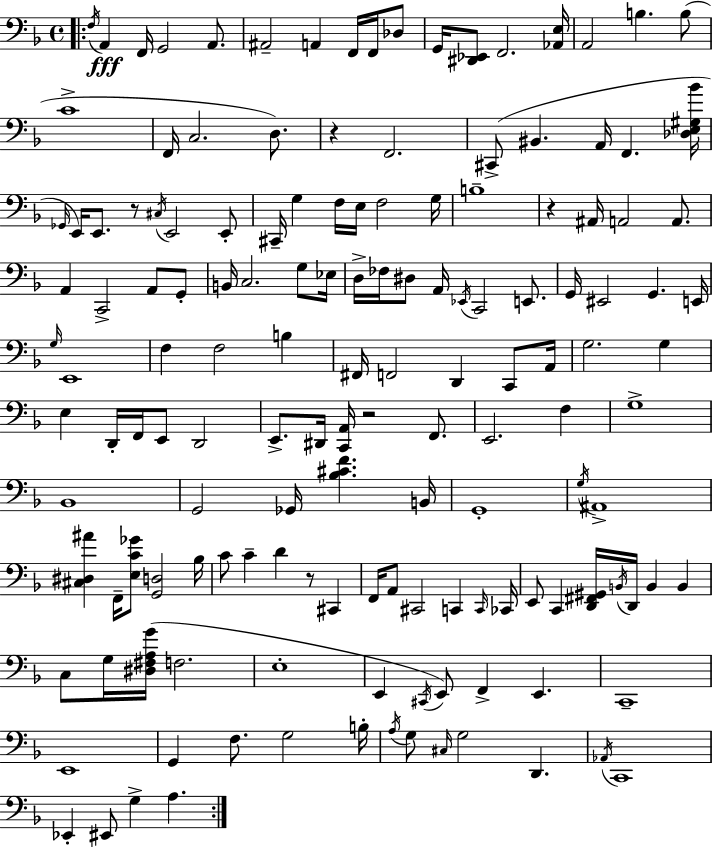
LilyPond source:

{
  \clef bass
  \time 4/4
  \defaultTimeSignature
  \key d \minor
  \repeat volta 2 { \bar ".|:" \acciaccatura { f16 }\fff a,4 f,16 g,2 a,8. | ais,2-- a,4 f,16 f,16 des8 | g,16 <dis, ees,>8 f,2. <aes, e>16 | a,2 b4. b8( | \break c'1-> | f,16 c2. d8.) | r4 f,2. | cis,8->( bis,4. a,16 f,4. <des e gis bes'>16 | \break \grace { ges,16 }) e,16 e,8. r8 \acciaccatura { cis16 } e,2 e,8-. | cis,16-- g4 f16 e16 f2 g16 | b1-- | r4 ais,16 a,2 a,8. | \break a,4 c,2-> a,8 g,8-. | b,16 c2. g8 ees16 | d16-> fes16 dis8 a,16 \acciaccatura { ees,16 } c,2 e,8. | g,16 eis,2 g,4. e,16 | \break \grace { g16 } e,1 | f4 f2 b4 | fis,16 f,2 d,4 c,8 a,16 | g2. g4 | \break e4 d,16-. f,16 e,8 d,2 | e,8.-> dis,16 <c, a,>16 r2 f,8. | e,2. f4 | g1-> | \break bes,1 | g,2 ges,16 <bes cis' f'>4. b,16 | g,1-. | \acciaccatura { g16 } ais,1-> | \break <cis dis ais'>4 f,16-- <e c' ges'>8 <g, d>2 bes16 | c'8 c'4-- d'4 r8 cis,4 | f,16 a,8 cis,2 c,4 \grace { c,16 } ces,16 | e,8 c,4 <d, fis, gis,>16 \acciaccatura { b,16 } d,16 b,4 b,4 | \break c8 g16 <dis fis a g'>16( f2. | e1-. | e,4 \acciaccatura { cis,16 } e,8) f,4-> e,4. | c,1-- | \break e,1 | g,4 f8. g2 b16-. | \acciaccatura { a16 } g8 \grace { cis16 } g2 d,4. | \acciaccatura { aes,16 } c,1 | \break ees,4-. eis,8 g4-> a4. | }
}